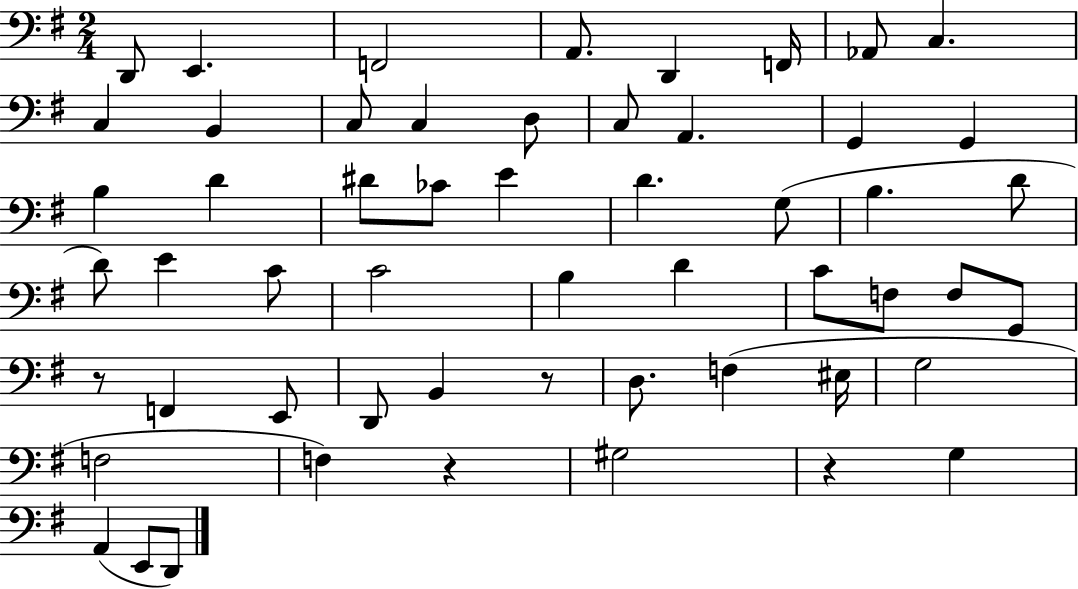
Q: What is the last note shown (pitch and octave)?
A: D2